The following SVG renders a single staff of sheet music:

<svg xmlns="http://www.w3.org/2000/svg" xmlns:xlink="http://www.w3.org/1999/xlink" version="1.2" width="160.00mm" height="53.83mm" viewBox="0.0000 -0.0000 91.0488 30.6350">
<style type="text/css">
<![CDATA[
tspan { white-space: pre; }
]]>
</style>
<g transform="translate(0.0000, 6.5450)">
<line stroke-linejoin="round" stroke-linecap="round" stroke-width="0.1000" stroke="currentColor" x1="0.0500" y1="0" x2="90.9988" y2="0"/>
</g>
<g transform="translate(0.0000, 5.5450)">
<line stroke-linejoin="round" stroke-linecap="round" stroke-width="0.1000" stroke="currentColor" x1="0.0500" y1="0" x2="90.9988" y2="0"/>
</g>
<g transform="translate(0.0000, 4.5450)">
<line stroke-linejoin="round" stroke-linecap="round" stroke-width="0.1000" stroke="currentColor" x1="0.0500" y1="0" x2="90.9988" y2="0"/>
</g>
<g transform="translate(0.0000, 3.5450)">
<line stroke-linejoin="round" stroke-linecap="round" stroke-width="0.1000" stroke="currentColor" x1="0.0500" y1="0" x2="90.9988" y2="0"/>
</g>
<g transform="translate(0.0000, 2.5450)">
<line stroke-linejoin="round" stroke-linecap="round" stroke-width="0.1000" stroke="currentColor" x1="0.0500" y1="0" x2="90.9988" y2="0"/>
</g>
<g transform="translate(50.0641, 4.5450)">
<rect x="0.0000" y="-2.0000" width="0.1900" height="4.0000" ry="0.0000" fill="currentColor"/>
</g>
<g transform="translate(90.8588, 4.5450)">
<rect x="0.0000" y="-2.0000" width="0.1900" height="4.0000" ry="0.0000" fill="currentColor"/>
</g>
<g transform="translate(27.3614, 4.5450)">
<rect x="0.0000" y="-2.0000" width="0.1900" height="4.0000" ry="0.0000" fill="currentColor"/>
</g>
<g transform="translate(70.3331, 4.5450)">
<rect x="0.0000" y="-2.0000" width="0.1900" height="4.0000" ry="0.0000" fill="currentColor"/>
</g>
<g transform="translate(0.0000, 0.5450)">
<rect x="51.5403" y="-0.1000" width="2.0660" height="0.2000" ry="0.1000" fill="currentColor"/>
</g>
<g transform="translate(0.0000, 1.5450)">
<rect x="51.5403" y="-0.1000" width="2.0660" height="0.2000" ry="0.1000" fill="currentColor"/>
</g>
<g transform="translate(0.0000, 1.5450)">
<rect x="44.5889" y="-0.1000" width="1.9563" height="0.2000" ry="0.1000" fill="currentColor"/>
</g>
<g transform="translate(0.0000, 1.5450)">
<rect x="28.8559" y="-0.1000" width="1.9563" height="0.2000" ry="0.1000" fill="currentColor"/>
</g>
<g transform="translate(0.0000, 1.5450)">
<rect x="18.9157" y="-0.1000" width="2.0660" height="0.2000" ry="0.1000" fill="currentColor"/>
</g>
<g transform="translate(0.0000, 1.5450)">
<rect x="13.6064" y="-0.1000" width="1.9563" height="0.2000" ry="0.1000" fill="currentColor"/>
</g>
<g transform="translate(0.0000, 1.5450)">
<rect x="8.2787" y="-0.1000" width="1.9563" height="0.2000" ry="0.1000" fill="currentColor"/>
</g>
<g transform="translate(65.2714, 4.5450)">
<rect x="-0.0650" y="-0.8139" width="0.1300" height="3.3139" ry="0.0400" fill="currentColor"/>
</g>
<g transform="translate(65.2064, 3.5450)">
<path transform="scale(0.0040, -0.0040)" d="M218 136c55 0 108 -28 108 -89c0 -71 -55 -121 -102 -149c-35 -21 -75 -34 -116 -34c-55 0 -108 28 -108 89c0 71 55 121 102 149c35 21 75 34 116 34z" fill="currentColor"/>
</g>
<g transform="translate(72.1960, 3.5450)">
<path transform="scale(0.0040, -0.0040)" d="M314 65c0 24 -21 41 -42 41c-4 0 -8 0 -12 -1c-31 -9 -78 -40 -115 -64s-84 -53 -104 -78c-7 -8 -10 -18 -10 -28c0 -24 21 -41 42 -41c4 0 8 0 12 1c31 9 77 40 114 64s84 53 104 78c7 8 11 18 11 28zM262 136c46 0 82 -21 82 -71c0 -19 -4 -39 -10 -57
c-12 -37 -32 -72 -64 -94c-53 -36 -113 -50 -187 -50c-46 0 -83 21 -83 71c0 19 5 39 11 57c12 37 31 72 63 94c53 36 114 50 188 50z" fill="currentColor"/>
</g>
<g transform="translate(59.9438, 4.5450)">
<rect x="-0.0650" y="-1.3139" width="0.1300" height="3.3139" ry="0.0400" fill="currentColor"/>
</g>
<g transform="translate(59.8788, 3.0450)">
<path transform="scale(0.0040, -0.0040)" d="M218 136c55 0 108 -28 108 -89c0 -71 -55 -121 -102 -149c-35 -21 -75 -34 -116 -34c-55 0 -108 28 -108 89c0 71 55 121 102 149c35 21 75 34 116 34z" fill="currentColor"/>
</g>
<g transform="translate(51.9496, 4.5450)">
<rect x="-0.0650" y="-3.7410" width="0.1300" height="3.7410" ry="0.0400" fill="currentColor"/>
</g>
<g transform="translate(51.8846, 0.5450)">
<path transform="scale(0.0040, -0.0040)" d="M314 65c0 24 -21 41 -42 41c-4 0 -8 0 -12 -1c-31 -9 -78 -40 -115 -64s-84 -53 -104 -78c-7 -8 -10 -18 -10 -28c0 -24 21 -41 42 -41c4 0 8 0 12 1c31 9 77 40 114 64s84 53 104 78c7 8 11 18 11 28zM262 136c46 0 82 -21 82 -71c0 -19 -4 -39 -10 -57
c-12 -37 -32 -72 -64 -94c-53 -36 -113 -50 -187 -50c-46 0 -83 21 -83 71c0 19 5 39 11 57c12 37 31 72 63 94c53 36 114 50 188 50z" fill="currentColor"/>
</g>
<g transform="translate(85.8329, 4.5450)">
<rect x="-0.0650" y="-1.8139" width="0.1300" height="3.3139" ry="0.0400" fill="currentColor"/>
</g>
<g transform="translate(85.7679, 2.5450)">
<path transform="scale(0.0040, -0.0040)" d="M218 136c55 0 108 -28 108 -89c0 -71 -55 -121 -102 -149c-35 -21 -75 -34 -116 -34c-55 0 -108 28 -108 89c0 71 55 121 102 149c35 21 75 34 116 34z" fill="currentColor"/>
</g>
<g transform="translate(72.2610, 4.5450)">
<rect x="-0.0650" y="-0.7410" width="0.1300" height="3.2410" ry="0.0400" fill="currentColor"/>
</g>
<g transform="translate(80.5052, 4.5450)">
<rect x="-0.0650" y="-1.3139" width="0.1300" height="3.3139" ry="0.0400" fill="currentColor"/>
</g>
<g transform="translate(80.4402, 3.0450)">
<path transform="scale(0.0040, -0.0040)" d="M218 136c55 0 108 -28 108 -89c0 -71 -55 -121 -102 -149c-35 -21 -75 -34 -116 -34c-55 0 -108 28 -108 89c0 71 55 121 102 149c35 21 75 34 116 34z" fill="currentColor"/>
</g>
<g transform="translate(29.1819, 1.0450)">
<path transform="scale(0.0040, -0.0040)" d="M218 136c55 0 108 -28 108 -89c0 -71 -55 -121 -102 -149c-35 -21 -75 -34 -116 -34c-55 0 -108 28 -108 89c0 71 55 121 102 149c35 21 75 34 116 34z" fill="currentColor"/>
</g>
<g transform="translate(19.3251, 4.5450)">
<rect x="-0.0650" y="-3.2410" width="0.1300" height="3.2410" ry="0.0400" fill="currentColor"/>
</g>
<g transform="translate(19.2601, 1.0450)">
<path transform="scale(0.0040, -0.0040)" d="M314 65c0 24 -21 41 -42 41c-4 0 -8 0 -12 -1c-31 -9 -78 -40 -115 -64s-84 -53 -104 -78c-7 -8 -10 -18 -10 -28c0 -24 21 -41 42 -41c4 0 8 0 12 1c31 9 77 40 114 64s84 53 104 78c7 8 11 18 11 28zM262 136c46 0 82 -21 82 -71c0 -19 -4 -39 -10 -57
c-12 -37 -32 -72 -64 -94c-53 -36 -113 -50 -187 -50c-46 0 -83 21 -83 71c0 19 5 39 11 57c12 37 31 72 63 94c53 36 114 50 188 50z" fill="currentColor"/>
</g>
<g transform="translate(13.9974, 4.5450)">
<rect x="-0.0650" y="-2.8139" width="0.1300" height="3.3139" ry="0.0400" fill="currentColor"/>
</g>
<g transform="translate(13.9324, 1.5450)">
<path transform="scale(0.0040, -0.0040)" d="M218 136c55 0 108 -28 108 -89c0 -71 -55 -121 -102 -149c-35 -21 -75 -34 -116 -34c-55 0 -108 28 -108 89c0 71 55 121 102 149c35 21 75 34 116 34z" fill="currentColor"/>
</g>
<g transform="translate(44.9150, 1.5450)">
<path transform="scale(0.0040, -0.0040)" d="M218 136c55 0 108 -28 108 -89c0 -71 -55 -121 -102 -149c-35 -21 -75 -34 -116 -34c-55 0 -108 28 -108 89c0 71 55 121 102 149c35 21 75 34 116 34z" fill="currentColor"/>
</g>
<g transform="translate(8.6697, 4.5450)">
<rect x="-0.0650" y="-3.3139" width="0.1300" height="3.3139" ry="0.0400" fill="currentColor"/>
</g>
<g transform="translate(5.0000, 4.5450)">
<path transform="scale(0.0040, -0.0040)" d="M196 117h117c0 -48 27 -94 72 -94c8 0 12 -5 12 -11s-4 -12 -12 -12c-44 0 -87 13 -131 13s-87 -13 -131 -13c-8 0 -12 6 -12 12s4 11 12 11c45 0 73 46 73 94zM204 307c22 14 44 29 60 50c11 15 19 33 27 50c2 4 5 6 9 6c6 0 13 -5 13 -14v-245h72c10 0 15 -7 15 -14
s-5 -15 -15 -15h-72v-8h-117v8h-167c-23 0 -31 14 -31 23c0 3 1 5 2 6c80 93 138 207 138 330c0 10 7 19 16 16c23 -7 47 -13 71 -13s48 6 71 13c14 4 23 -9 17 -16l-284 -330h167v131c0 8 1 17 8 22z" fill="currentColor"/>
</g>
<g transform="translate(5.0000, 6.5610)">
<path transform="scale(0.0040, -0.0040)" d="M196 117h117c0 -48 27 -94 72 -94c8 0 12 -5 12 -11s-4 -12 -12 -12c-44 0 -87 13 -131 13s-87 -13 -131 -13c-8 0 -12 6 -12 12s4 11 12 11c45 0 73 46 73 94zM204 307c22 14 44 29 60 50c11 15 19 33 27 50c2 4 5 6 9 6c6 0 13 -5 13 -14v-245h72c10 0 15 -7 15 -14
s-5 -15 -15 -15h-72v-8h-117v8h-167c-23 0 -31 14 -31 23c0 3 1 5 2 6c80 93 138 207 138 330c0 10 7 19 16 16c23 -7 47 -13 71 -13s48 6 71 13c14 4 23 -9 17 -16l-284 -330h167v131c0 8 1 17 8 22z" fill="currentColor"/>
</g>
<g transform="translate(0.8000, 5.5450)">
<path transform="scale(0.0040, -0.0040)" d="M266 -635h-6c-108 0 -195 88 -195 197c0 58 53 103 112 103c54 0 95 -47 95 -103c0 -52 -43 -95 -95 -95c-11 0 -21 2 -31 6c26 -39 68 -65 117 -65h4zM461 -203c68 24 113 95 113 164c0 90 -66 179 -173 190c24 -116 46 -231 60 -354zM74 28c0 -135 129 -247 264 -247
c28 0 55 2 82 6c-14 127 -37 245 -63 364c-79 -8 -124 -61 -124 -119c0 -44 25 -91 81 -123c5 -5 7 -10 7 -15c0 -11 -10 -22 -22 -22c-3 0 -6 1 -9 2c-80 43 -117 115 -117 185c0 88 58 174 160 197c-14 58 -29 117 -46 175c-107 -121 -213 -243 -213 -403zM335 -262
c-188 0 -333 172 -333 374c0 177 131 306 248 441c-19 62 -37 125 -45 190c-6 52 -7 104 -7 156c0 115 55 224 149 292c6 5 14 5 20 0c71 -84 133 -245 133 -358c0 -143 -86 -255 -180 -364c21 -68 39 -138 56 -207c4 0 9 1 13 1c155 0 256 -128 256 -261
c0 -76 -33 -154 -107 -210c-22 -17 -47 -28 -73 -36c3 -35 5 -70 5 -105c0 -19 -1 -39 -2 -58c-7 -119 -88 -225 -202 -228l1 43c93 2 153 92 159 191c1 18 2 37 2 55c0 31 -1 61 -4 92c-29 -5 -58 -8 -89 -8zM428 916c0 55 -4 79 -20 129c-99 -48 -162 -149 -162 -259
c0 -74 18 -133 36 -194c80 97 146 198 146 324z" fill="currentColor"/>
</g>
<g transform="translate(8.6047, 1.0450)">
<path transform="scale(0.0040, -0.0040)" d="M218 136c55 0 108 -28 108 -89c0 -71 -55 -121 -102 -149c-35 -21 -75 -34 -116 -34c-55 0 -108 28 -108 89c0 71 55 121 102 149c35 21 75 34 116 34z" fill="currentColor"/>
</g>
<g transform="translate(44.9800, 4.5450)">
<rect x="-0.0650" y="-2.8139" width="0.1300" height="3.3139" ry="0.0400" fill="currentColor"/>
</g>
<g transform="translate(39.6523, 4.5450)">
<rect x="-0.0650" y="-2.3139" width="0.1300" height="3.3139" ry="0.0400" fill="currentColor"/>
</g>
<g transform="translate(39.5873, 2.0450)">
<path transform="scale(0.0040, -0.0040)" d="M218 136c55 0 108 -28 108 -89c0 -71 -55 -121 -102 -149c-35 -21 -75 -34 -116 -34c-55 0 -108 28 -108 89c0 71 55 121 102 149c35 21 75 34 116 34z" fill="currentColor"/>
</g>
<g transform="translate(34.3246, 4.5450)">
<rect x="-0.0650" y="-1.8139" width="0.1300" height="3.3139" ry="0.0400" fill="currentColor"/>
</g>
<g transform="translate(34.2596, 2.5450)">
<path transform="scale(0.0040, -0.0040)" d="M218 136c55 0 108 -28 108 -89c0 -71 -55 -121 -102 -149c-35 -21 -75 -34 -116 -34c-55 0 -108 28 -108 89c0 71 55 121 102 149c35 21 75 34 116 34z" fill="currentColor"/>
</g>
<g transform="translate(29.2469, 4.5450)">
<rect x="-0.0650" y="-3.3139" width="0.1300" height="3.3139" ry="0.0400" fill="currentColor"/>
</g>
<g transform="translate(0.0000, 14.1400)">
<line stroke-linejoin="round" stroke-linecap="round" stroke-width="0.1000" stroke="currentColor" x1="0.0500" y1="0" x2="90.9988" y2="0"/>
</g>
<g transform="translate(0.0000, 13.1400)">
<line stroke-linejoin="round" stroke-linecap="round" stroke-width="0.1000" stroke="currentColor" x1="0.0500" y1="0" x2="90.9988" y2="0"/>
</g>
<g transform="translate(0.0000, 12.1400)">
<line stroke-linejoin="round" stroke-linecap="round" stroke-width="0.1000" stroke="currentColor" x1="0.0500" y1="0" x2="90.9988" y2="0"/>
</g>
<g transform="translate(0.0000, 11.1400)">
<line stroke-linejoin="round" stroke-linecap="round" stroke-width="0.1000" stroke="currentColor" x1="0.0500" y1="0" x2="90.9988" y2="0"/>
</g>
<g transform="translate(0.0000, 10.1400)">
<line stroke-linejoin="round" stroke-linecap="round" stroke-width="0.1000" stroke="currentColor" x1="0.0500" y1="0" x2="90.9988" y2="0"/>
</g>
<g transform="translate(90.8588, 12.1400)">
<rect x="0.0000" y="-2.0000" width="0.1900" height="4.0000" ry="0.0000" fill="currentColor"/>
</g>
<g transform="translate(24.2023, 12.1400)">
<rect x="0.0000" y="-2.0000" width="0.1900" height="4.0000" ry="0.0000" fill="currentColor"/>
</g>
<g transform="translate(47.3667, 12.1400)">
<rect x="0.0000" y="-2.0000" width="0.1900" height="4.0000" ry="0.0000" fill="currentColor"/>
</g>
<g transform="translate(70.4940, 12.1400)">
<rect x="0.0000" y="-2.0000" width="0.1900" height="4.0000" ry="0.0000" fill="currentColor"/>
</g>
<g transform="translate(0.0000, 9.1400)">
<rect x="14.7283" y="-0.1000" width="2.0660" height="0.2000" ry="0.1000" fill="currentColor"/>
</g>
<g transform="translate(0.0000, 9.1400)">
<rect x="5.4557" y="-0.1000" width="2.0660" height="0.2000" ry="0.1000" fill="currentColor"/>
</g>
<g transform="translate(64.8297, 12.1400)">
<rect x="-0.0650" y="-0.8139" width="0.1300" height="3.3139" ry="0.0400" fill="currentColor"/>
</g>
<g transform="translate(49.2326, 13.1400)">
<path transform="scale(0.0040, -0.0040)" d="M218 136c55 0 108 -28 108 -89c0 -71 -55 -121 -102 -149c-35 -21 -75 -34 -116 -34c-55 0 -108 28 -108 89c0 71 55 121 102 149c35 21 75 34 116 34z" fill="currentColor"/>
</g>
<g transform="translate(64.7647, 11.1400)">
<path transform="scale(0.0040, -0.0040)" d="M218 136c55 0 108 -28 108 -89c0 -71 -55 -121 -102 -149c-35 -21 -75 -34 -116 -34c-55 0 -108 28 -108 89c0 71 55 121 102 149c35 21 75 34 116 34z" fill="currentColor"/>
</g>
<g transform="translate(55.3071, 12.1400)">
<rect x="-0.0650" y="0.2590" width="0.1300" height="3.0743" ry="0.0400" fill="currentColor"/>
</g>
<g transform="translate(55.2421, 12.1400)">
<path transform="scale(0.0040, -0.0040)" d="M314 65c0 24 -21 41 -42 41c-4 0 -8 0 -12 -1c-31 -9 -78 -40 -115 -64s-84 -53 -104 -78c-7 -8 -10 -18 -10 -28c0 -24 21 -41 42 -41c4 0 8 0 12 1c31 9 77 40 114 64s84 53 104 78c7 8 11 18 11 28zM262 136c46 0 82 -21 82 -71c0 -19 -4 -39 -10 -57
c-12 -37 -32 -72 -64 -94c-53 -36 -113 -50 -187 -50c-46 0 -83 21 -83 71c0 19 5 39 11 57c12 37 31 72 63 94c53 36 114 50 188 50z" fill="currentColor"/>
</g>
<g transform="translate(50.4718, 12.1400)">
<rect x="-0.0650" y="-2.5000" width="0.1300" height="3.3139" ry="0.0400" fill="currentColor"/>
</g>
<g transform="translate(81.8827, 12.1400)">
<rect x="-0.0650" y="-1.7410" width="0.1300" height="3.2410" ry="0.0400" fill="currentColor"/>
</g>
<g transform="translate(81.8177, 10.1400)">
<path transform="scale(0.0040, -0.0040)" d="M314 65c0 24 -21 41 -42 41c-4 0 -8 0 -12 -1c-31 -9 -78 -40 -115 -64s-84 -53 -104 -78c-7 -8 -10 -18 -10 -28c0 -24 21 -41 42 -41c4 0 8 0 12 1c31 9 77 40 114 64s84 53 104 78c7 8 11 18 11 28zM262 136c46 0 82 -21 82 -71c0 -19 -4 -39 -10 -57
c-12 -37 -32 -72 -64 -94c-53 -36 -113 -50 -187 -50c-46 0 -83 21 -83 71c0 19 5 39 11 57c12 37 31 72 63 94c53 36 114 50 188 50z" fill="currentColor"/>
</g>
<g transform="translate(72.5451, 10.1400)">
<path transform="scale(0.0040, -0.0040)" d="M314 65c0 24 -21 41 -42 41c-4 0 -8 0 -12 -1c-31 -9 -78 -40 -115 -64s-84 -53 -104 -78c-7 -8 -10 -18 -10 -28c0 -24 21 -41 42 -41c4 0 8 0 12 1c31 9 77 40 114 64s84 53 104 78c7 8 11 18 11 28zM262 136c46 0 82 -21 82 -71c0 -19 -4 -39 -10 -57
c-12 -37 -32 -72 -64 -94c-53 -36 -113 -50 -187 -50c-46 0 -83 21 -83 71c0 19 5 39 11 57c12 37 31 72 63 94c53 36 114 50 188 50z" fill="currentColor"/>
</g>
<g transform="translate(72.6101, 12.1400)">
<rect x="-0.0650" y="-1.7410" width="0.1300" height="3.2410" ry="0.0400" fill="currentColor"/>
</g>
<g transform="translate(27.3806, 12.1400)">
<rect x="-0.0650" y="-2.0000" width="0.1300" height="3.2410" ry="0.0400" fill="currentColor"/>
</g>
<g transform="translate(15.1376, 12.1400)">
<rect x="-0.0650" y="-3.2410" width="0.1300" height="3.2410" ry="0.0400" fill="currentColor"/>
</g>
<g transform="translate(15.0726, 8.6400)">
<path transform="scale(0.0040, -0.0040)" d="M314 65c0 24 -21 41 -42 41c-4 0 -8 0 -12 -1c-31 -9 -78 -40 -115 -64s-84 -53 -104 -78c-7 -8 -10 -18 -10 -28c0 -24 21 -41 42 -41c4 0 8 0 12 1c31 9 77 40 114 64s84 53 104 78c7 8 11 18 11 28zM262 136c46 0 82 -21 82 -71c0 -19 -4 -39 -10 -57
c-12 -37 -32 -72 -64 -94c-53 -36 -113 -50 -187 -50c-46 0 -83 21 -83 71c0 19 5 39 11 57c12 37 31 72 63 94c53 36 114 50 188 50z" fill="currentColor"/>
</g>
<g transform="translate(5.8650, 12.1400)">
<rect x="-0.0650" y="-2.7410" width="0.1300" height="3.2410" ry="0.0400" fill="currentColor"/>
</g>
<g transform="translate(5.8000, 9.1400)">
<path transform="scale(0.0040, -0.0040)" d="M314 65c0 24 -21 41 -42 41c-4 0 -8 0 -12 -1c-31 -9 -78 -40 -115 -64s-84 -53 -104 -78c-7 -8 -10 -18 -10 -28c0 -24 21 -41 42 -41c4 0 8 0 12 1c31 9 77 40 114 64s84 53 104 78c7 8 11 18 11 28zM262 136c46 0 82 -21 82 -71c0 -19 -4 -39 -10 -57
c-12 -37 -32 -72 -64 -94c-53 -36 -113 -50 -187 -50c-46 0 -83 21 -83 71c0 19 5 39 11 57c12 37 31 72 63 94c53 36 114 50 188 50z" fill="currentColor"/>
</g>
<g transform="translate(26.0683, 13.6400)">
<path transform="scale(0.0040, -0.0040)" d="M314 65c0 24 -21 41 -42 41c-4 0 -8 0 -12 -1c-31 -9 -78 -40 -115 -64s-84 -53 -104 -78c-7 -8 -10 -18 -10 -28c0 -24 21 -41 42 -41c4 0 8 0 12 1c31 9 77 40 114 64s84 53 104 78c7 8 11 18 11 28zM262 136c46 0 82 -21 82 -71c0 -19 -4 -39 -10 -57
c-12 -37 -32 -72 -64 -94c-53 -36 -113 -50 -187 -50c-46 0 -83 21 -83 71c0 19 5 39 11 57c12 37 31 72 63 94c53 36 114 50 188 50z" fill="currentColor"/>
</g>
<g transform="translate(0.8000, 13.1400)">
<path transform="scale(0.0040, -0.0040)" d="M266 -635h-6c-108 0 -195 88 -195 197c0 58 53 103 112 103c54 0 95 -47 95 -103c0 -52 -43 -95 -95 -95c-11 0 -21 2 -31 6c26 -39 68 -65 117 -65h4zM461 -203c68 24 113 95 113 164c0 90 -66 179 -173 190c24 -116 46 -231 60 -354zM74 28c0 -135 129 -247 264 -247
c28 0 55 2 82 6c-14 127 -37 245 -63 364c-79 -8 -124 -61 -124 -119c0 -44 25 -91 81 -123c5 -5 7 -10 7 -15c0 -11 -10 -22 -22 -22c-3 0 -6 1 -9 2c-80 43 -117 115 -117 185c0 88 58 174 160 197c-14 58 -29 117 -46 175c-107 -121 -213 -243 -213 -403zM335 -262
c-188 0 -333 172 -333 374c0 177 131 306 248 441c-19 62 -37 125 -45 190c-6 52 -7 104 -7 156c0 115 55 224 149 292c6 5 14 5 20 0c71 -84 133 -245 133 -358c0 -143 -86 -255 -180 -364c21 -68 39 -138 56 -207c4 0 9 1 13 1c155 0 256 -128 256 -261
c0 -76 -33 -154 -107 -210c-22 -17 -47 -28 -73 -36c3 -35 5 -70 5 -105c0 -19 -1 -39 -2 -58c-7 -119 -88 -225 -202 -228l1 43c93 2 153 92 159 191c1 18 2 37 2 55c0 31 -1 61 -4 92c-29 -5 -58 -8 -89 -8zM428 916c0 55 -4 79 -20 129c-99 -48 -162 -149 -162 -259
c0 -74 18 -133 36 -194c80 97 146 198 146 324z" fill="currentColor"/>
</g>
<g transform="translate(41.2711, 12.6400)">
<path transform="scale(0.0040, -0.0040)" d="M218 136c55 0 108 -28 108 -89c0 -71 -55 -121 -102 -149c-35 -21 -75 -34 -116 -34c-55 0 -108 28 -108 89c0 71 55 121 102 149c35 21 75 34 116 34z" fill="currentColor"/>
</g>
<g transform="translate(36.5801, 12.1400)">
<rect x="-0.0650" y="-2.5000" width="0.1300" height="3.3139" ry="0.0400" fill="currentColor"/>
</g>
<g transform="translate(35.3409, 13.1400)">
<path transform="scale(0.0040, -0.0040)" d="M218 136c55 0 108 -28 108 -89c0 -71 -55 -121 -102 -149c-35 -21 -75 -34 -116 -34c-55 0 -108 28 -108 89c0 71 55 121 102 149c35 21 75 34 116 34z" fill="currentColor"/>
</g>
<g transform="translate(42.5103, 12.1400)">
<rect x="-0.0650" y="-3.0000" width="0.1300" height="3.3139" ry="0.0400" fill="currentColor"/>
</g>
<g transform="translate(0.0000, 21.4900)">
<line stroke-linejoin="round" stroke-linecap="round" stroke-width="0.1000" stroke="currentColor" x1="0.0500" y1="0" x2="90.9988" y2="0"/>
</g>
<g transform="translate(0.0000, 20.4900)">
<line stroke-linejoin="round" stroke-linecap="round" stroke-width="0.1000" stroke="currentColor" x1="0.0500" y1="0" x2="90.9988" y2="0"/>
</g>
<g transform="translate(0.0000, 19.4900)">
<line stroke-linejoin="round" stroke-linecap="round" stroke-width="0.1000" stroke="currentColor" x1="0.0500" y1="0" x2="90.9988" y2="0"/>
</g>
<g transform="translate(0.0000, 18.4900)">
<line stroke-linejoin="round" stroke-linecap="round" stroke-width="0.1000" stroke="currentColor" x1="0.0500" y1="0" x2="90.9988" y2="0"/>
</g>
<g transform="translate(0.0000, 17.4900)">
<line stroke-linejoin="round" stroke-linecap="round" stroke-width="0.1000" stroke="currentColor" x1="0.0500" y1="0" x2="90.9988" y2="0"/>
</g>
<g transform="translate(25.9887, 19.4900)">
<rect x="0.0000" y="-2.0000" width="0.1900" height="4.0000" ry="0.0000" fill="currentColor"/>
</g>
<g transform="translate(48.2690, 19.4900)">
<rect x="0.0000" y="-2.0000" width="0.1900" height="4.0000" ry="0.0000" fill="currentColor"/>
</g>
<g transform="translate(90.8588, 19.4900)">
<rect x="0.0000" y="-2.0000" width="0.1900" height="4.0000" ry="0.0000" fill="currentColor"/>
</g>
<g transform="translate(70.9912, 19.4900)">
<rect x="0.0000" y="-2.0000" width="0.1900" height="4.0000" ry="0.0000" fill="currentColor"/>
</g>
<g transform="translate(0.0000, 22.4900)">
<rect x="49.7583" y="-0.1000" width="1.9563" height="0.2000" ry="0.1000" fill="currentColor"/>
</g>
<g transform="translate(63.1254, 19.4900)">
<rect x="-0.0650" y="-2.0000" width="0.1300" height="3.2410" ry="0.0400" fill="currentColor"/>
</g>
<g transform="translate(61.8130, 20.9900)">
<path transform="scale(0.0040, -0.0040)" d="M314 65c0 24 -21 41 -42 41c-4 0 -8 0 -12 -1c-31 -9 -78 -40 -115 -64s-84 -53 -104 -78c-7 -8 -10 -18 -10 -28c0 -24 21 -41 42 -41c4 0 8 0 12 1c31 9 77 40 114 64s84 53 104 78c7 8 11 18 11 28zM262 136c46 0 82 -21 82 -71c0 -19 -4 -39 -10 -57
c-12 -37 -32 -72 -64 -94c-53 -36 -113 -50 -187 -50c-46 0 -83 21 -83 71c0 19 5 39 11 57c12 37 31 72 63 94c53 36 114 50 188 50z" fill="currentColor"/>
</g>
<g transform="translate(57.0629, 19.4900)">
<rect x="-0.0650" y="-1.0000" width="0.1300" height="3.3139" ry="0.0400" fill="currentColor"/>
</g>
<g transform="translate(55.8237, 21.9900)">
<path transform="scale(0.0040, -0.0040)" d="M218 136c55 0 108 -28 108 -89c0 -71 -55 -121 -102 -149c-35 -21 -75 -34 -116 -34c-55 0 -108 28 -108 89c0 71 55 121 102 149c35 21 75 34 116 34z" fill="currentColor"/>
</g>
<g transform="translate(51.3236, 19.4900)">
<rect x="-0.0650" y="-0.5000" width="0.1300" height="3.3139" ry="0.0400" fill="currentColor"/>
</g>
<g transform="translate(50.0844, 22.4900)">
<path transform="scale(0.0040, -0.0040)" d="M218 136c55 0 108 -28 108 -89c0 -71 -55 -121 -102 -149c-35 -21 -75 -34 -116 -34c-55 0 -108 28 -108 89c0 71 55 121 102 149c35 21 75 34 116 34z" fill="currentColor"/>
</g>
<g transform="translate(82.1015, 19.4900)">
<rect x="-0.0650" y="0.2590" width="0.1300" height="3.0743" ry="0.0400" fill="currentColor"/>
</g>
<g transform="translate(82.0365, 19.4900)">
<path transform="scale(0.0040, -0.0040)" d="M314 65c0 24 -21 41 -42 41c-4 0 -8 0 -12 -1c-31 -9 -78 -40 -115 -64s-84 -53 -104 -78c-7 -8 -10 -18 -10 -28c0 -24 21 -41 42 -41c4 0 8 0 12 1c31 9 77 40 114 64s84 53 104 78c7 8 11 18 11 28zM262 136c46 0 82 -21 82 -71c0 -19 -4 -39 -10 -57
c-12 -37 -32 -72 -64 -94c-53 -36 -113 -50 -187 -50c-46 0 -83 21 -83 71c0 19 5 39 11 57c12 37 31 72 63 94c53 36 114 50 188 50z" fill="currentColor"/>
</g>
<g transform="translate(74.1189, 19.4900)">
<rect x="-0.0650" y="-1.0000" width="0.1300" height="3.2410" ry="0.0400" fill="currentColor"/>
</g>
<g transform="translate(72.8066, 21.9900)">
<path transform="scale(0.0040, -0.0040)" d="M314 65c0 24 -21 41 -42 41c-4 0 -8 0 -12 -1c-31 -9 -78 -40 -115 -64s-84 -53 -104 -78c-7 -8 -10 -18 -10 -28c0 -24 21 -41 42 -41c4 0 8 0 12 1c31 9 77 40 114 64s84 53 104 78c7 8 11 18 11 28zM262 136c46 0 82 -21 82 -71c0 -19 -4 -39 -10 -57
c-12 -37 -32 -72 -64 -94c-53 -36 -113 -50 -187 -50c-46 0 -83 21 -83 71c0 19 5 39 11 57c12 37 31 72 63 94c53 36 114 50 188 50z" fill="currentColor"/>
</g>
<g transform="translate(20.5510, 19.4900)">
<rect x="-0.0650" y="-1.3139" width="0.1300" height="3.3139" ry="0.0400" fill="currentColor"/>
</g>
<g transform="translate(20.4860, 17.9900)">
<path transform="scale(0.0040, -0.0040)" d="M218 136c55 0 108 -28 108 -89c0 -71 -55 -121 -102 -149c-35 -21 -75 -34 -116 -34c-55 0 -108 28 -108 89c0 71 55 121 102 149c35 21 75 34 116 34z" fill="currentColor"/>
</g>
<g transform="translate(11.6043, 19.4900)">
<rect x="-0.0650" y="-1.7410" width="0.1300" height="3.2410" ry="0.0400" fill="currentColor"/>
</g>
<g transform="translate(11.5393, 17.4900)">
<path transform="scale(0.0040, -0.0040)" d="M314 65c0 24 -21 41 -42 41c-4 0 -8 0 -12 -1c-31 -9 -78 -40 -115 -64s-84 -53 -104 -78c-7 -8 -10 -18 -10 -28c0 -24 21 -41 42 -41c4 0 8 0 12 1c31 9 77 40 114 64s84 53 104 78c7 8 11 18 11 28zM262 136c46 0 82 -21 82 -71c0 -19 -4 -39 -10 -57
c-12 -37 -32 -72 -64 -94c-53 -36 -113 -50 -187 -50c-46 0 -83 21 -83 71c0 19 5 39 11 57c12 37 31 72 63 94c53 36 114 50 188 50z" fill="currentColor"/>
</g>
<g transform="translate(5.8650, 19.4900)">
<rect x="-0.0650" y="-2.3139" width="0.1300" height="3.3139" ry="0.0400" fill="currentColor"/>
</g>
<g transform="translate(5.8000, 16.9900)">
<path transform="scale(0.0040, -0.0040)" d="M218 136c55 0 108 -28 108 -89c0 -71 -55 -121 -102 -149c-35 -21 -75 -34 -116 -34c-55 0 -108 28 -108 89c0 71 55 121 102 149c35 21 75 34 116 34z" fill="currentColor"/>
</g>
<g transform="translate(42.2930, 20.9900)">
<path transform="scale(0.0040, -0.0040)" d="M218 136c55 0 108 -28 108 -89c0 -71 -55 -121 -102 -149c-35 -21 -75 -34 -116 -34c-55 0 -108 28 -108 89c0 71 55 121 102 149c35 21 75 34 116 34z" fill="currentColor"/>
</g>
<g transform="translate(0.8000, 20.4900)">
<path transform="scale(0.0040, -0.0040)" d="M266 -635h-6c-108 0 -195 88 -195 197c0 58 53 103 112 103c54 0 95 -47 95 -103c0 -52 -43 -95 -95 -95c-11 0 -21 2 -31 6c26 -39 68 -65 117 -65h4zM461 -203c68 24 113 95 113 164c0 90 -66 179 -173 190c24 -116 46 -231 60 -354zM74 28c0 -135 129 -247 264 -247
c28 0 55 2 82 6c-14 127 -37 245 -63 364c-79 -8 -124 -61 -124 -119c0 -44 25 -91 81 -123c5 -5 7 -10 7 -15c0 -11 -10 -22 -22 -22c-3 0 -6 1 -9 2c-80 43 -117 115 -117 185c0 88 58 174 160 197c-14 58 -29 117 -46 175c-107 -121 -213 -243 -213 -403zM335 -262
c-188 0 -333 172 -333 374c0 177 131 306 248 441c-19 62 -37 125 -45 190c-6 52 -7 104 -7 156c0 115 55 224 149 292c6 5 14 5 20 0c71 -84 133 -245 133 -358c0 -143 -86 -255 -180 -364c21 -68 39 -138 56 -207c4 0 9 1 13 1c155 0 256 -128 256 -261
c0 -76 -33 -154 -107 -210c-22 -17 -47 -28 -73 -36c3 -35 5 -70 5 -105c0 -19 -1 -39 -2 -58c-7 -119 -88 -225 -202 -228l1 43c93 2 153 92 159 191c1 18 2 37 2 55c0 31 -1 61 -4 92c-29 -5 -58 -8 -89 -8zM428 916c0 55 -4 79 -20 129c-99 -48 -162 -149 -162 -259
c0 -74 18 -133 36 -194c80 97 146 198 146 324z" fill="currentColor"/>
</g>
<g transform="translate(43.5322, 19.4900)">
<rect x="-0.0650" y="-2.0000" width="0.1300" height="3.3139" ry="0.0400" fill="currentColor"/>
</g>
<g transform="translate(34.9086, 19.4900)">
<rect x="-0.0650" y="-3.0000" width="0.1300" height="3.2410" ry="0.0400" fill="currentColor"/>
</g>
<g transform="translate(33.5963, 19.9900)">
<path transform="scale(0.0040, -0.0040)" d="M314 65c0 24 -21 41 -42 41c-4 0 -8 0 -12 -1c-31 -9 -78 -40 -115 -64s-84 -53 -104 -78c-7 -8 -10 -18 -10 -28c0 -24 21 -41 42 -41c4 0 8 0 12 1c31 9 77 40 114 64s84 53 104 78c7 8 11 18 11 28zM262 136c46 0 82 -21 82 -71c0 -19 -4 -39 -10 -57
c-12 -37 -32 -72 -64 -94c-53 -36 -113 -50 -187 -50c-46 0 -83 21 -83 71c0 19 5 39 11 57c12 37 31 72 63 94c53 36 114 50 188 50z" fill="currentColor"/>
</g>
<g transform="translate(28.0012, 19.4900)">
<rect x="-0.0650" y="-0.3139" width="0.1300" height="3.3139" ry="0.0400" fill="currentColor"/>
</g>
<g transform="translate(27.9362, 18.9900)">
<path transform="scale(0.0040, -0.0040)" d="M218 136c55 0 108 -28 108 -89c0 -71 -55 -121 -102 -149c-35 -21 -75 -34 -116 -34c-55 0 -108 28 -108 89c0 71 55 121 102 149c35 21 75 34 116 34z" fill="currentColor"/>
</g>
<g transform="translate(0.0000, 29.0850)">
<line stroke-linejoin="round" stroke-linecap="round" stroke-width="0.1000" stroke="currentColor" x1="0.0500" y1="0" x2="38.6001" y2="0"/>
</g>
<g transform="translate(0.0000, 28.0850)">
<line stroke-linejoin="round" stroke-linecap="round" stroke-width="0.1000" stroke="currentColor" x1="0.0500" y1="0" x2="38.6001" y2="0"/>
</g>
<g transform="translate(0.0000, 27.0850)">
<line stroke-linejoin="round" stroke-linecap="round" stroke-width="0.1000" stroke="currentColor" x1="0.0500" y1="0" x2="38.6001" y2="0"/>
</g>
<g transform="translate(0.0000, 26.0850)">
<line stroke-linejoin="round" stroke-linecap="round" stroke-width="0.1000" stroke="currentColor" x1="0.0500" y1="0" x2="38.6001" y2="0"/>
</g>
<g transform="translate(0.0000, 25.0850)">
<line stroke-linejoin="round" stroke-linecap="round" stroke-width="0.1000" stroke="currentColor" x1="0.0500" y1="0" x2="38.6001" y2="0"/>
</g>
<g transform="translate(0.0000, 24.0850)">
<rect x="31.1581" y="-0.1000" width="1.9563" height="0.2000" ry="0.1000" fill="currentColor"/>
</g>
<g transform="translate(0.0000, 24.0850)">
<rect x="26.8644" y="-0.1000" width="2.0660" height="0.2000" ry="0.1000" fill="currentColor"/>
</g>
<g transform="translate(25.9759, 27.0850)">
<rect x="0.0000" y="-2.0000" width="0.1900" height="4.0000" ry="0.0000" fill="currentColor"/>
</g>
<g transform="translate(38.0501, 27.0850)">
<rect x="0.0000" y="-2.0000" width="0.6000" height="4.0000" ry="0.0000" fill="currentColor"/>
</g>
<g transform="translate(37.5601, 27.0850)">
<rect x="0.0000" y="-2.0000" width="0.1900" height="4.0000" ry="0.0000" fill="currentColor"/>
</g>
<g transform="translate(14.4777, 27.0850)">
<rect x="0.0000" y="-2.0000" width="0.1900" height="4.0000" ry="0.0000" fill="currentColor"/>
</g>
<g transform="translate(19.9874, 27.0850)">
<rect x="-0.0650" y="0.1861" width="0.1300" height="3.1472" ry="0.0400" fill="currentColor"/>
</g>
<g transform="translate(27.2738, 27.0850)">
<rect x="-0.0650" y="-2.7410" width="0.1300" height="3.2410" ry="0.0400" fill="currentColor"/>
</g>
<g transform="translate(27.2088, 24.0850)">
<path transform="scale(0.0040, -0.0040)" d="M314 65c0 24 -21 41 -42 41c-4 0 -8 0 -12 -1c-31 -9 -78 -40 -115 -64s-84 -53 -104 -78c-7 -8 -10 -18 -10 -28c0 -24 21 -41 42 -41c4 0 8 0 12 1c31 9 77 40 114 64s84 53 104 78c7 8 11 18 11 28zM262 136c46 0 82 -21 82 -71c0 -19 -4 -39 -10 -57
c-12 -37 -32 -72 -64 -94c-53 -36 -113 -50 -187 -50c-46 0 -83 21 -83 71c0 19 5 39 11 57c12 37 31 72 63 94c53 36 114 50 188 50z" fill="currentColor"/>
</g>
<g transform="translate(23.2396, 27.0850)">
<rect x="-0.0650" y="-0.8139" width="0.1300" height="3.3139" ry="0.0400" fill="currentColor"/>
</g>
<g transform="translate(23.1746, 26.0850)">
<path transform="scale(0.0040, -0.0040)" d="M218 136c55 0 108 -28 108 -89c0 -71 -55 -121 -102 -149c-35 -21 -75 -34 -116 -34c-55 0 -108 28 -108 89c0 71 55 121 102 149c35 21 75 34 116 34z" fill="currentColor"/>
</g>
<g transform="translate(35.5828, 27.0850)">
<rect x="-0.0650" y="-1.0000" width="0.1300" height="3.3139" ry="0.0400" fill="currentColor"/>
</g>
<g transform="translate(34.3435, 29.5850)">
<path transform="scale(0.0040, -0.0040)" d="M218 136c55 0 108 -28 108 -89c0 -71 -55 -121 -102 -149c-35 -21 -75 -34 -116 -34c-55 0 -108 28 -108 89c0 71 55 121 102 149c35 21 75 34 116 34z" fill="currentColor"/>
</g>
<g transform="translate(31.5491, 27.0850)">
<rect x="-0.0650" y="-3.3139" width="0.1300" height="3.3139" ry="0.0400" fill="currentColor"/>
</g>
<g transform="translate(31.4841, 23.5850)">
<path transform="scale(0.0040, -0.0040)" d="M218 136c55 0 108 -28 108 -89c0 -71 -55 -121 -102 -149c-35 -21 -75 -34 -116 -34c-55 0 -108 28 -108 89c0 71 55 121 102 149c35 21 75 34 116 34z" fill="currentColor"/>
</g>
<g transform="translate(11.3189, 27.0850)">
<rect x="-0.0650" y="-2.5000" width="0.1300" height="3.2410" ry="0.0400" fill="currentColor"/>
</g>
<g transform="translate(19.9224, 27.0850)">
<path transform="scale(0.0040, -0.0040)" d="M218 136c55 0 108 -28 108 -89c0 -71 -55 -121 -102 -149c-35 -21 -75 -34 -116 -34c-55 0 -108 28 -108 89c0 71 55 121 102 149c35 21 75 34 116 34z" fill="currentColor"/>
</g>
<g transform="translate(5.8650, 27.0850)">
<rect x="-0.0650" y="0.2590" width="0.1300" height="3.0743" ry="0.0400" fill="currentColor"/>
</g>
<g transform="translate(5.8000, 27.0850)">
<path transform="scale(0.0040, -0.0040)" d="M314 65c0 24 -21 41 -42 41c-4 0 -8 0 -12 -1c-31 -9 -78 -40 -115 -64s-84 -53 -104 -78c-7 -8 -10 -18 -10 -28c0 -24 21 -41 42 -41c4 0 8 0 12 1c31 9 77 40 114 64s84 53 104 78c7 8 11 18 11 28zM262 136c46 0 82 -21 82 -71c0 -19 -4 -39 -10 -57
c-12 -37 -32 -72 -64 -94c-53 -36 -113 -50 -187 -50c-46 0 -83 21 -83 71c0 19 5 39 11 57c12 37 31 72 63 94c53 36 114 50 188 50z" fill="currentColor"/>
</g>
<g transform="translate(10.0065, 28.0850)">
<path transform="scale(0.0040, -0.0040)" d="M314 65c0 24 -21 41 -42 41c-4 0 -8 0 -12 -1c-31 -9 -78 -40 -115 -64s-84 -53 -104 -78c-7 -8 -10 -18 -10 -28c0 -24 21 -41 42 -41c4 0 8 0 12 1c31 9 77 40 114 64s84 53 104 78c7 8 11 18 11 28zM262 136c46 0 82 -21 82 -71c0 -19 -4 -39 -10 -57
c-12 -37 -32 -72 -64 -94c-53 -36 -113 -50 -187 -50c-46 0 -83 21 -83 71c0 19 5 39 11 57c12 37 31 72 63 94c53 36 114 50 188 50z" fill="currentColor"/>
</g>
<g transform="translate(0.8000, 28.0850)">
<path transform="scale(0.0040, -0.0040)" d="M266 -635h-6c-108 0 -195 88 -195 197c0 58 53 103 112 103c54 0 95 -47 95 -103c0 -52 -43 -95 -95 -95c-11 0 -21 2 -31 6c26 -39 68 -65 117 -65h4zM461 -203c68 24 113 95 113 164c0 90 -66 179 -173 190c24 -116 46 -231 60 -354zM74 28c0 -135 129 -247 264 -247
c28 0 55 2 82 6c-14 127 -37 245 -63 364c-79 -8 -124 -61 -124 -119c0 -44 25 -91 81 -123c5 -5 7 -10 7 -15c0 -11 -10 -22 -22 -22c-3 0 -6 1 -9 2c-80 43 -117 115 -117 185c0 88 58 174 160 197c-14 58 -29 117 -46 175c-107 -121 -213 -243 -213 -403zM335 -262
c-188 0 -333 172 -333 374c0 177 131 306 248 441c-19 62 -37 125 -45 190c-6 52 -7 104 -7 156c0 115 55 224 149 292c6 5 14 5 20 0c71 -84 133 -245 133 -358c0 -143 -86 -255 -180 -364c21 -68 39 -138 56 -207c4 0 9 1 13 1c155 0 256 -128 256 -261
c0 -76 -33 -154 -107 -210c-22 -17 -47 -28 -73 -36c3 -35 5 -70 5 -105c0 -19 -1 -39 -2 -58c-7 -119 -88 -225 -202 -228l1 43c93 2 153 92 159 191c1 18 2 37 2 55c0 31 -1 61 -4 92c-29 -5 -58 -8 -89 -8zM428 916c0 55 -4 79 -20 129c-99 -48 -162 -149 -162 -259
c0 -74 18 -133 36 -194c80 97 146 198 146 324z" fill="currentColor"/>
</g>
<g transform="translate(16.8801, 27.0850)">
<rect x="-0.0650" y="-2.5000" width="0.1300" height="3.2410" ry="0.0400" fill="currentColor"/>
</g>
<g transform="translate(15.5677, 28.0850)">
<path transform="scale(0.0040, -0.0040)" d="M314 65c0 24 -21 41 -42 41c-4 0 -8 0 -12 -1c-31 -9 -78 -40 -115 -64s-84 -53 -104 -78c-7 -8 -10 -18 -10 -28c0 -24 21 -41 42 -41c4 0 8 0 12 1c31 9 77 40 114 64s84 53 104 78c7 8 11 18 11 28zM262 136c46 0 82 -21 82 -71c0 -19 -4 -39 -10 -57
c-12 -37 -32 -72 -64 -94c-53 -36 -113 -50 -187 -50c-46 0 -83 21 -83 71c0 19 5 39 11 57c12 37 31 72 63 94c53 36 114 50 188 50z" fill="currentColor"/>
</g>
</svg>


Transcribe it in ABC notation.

X:1
T:
M:4/4
L:1/8
K:C
b2 a2 b4 | b2 f2 g2 a2 | c'4 e2 d2 | d4 e2 f2 |
a4 b4 | F4 G2 A2 | G2 B4 d2 | f4 f4 |
g2 f4 e2 | c2 A4 F2 | C2 D2 F4 | D4 B4 |
B4 G4 | G4 B2 d2 | a4 b2 D2 |]